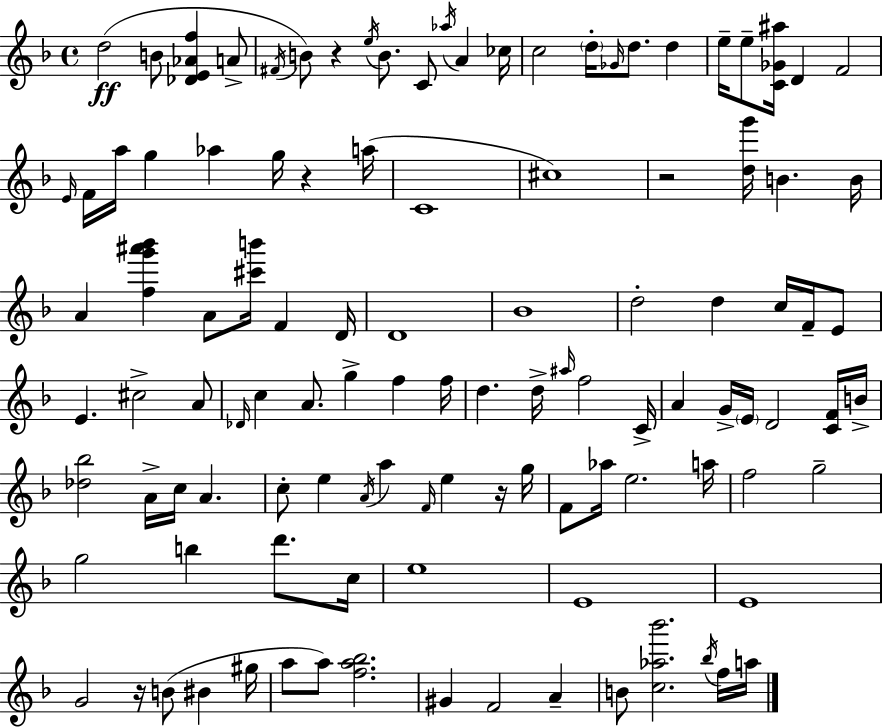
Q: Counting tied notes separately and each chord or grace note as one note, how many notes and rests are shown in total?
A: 111